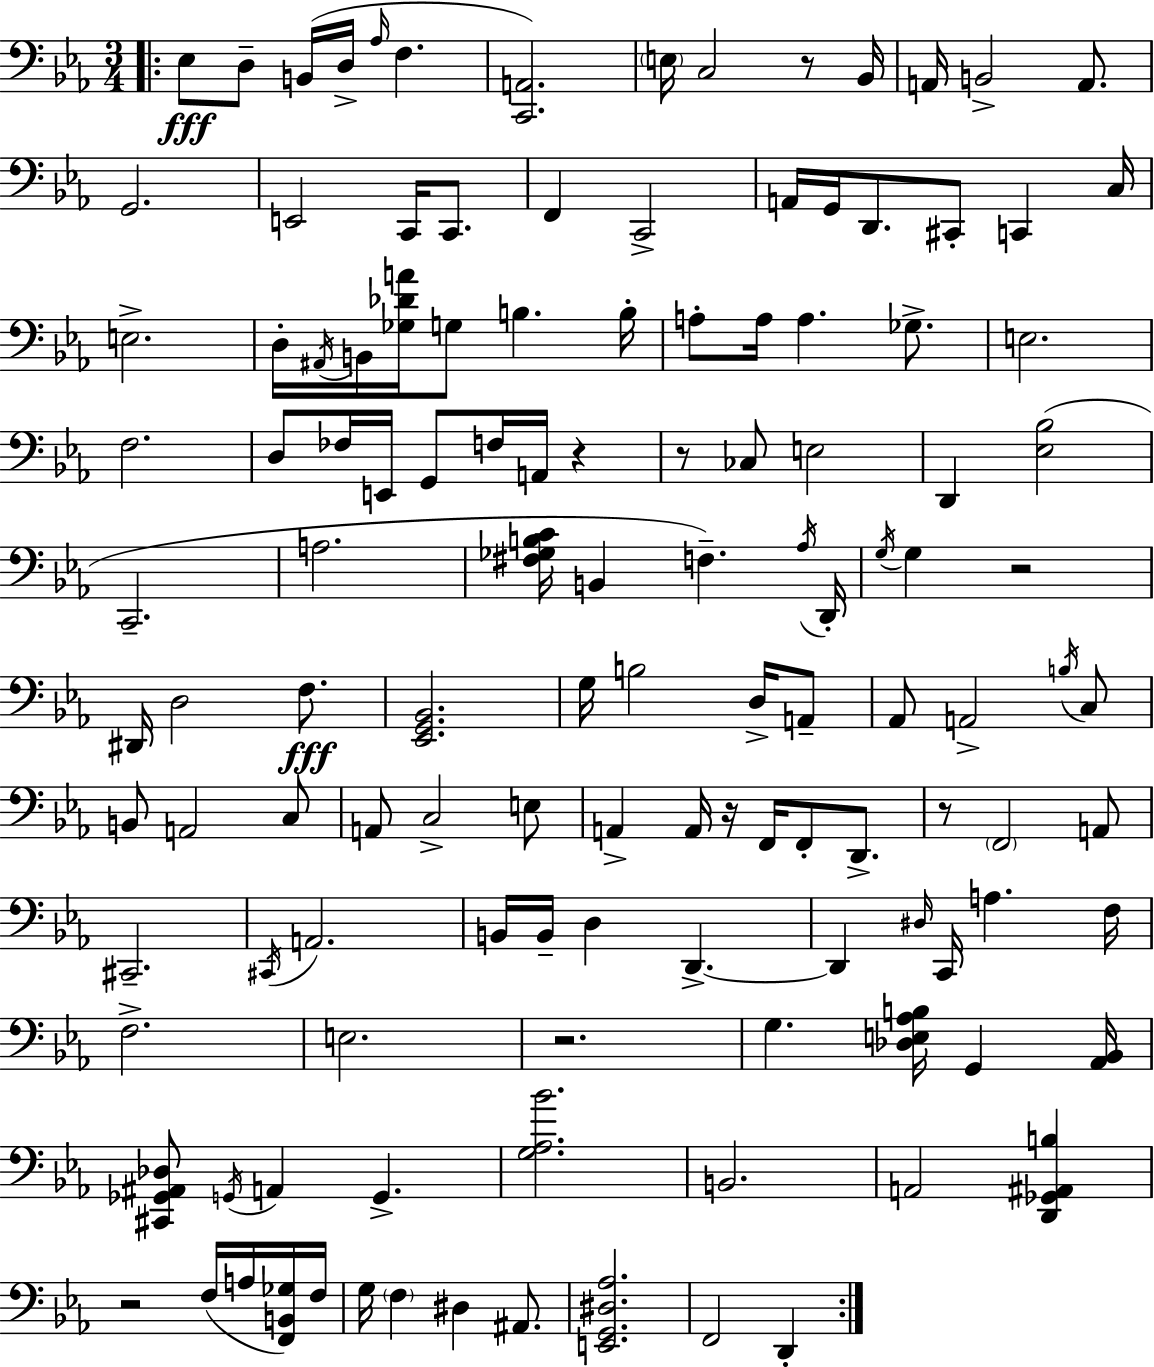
{
  \clef bass
  \numericTimeSignature
  \time 3/4
  \key c \minor
  \repeat volta 2 { \bar ".|:" ees8\fff d8-- b,16( d16-> \grace { aes16 } f4. | <c, a,>2.) | \parenthesize e16 c2 r8 bes,16 | a,16 b,2-> a,8. | \break g,2. | e,2 c,16 c,8. | f,4 c,2-> | a,16 g,16 d,8. cis,8-. c,4 c16 | \break e2.-> | d16-. \acciaccatura { ais,16 } b,16 <ges des' a'>16 g8 b4. b16-. | a8-. a16 a4. ges8.-> | e2. | \break f2. | d8 fes16 e,16 g,8 f16 a,16 r4 | r8 ces8 e2 | d,4 <ees bes>2( | \break c,2.-- | a2. | <fis ges b c'>16 b,4 f4.--) \acciaccatura { aes16 } d,16-. | \acciaccatura { g16 } g4 r2 | \break dis,16 d2 f8.\fff | <ees, g, bes,>2. | g16 b2 d16-> a,8-- | aes,8 a,2-> \acciaccatura { b16 } c8 | \break b,8 a,2 c8 | a,8 c2-> e8 | a,4-> a,16 r16 f,16 f,8-. d,8.-> | r8 \parenthesize f,2 a,8 | \break cis,2.-- | \acciaccatura { cis,16 } a,2. | b,16 b,16-- d4 d,4.->~ | d,4 \grace { dis16 } c,16 a4. f16 | \break f2.-> | e2. | r2. | g4. <des e aes b>16 g,4 <aes, bes,>16 | \break <cis, ges, ais, des>8 \acciaccatura { g,16 } a,4 g,4.-> | <g aes bes'>2. | b,2. | a,2 <d, ges, ais, b>4 | \break r2 f16( a16 <f, b, ges>16) f16 | g16 \parenthesize f4 dis4 ais,8. | <e, g, dis aes>2. | f,2 d,4-. | \break }
}